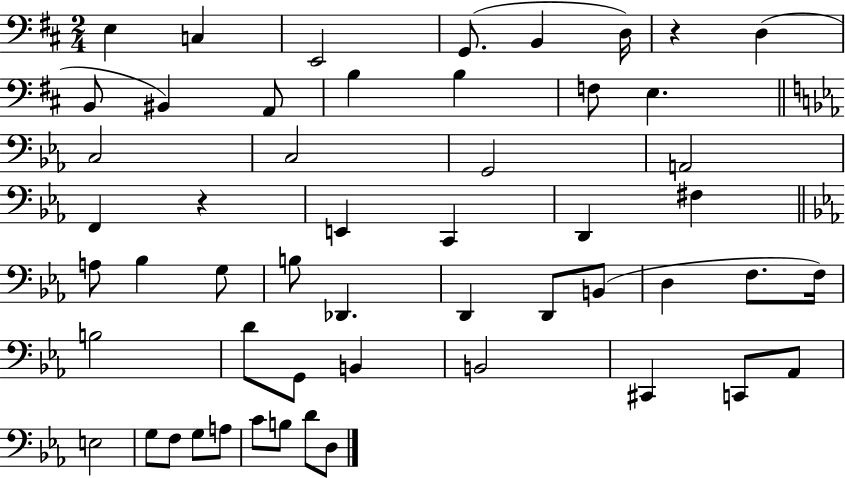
E3/q C3/q E2/h G2/e. B2/q D3/s R/q D3/q B2/e B#2/q A2/e B3/q B3/q F3/e E3/q. C3/h C3/h G2/h A2/h F2/q R/q E2/q C2/q D2/q F#3/q A3/e Bb3/q G3/e B3/e Db2/q. D2/q D2/e B2/e D3/q F3/e. F3/s B3/h D4/e G2/e B2/q B2/h C#2/q C2/e Ab2/e E3/h G3/e F3/e G3/e A3/e C4/e B3/e D4/e D3/e